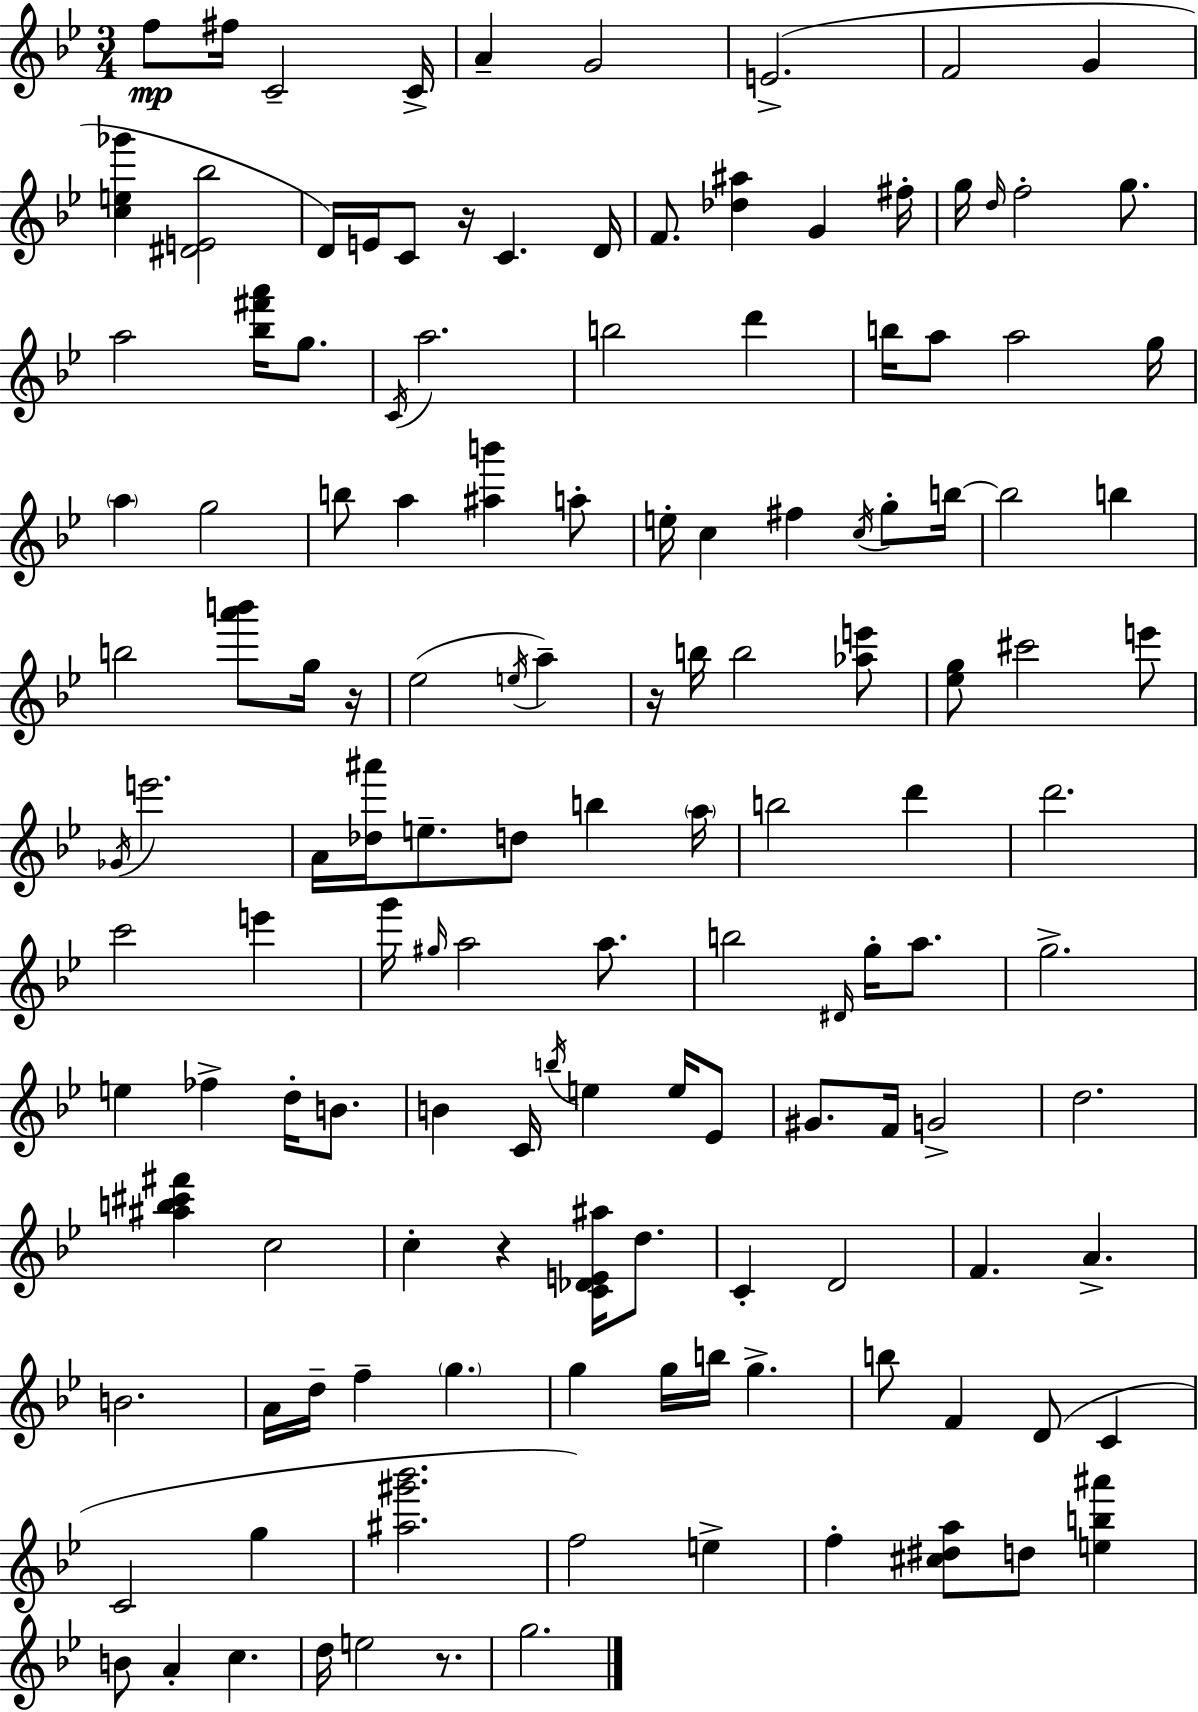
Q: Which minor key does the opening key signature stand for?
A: G minor